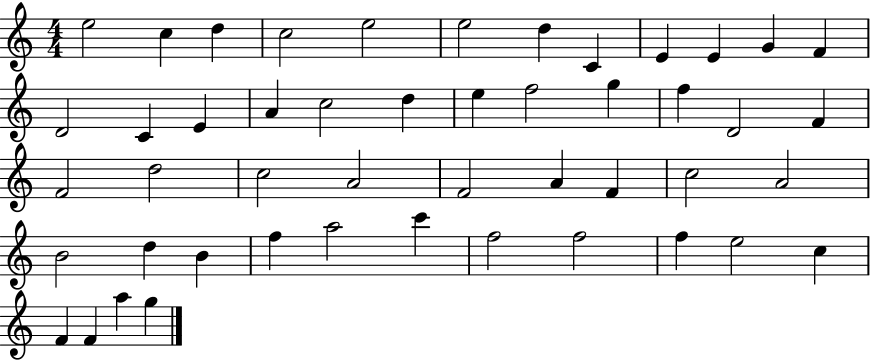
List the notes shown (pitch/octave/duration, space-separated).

E5/h C5/q D5/q C5/h E5/h E5/h D5/q C4/q E4/q E4/q G4/q F4/q D4/h C4/q E4/q A4/q C5/h D5/q E5/q F5/h G5/q F5/q D4/h F4/q F4/h D5/h C5/h A4/h F4/h A4/q F4/q C5/h A4/h B4/h D5/q B4/q F5/q A5/h C6/q F5/h F5/h F5/q E5/h C5/q F4/q F4/q A5/q G5/q